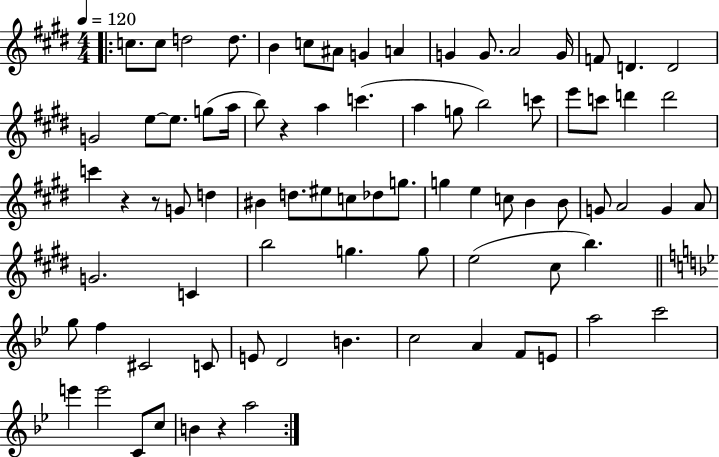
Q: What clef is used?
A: treble